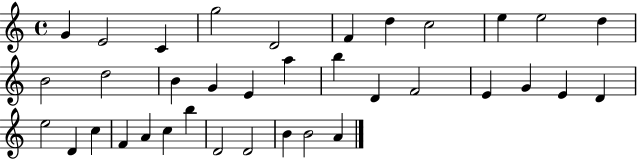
{
  \clef treble
  \time 4/4
  \defaultTimeSignature
  \key c \major
  g'4 e'2 c'4 | g''2 d'2 | f'4 d''4 c''2 | e''4 e''2 d''4 | \break b'2 d''2 | b'4 g'4 e'4 a''4 | b''4 d'4 f'2 | e'4 g'4 e'4 d'4 | \break e''2 d'4 c''4 | f'4 a'4 c''4 b''4 | d'2 d'2 | b'4 b'2 a'4 | \break \bar "|."
}